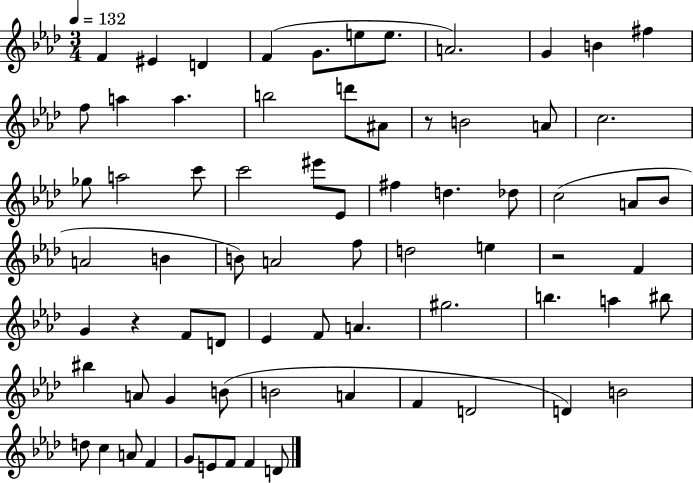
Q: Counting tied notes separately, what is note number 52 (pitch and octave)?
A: A4